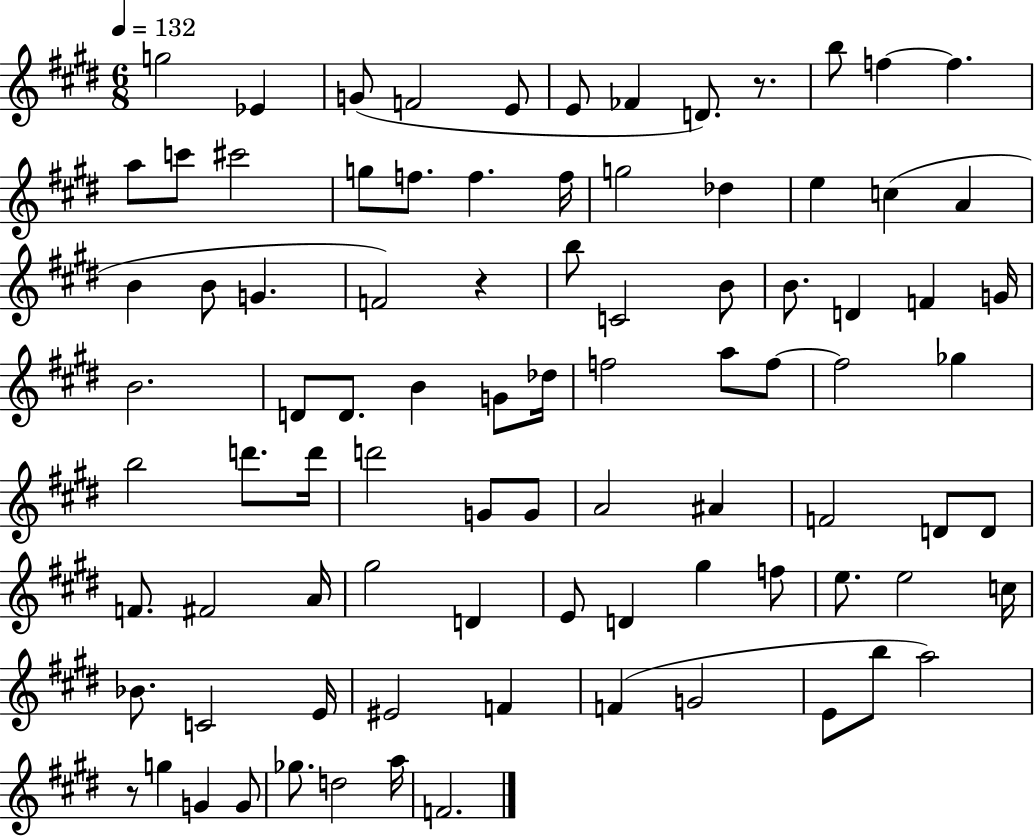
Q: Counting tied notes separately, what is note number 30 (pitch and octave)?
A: B4